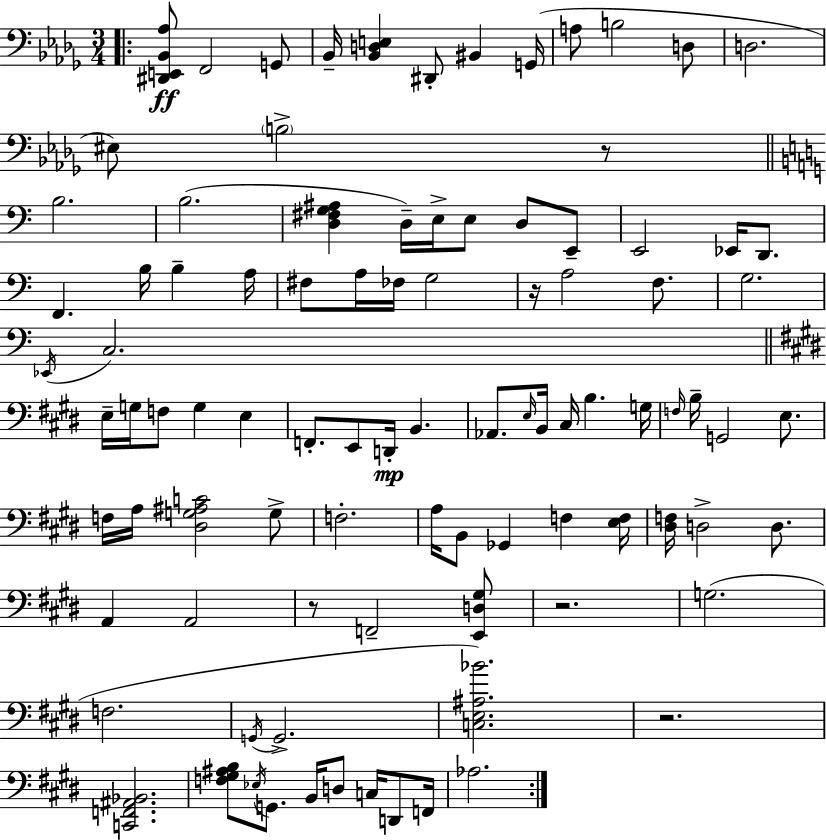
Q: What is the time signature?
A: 3/4